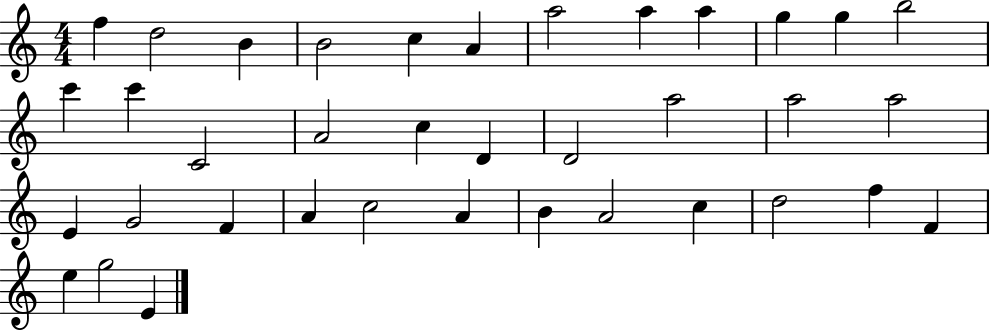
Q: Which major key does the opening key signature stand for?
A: C major